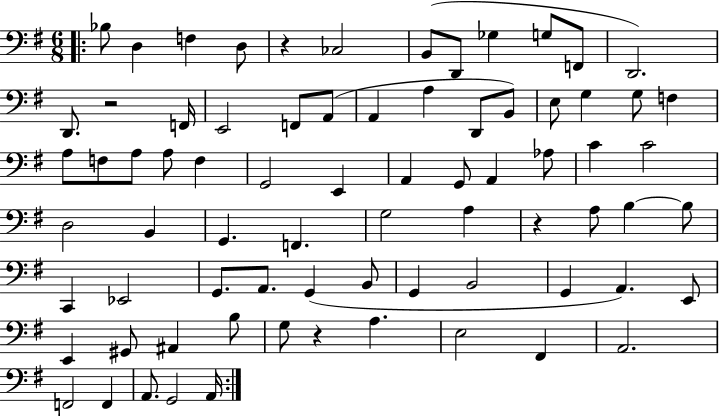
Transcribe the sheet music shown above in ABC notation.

X:1
T:
M:6/8
L:1/8
K:G clef=bass
|: _B, D,2 =F,2 D, | z2 _C,4 | (B,, D,, _G,2 =G, =F,, | D,,6) |
D,,3/2 z4 =F,,/2 | E,,4 =F,, (A,, | A,,2 A,2 D,, B,,) | E, G,2 G, =F,2 |
A, =F, A, A, =F,2 | G,,4 E,,2 | A,,2 G,, A,,2 _A, | C2 C4 |
D,4 B,,2 | G,,3 =F,,3 | G,4 A,2 | z2 A, B,2- B, |
C,,2 _E,,4 | G,,3/2 A,,3/2 (G,,2 B,, | G,,2 B,,4 | G,,2 A,,3) E,, |
E,,2 ^G,, ^A,,2 B, | G, z2 A,3 | E,4 F,,2 | A,,6 |
=F,,4 =F,,2 | A,,3/2 G,,4 A,,/2 :|